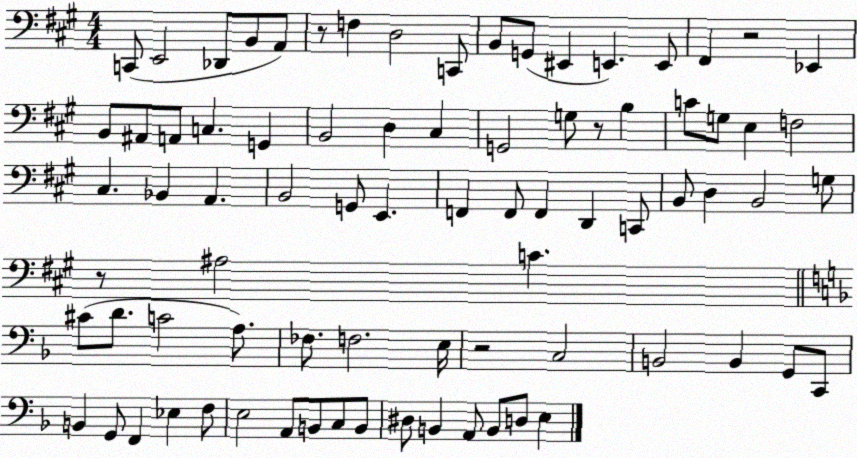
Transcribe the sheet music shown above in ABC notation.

X:1
T:
M:4/4
L:1/8
K:A clef=bass
(=C,, E,,4 _D,, B,, A,,) | z =F,2 D,4 =C,, | B,, (=G,, ^E,,2 =E,,3) =E,, | F,,2 z4 _E,,2 |
B,, ^A,, =A,, =C,3 =G,,2 | B,,4 D,2 C,2 | =G,,4 =G, z B,2 | =C =G, E,2 =F,4 |
C,3 _B,,2 A,,3 | B,,4 =G,, E,,3 | =F,,2 =F,, =F,,2 D,,2 =C,, | B,, D,2 B,,4 =G, |
z ^A,4 =C3 ||
K:F clef=bass
(^C D3/2 =C4 A,3/2) | _F,3/2 =F,6 E,/2 | z4 C,4 | =B,,4 =B,,2 G,, C,, |
=B,,2 G,, F,,2 _E,2 F, | E,4 A,, =B,, C, =B,, | ^D, =B,,2 A,, =B,, =D, E,2 |]